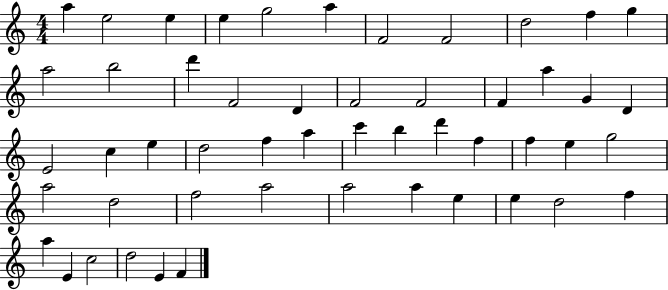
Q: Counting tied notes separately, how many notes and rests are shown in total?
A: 51